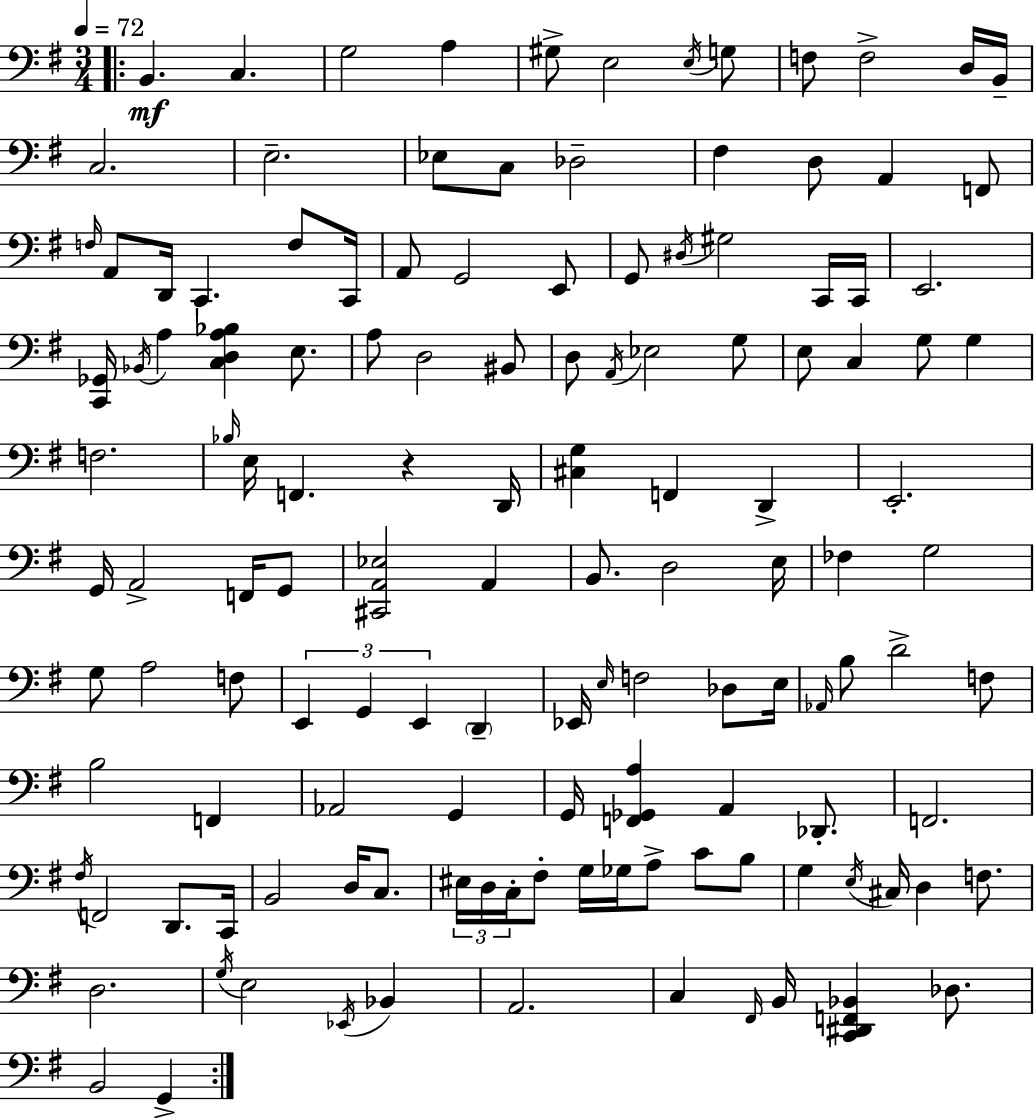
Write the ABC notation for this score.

X:1
T:
M:3/4
L:1/8
Q:1/4=72
K:Em clef=bass
|: !mf!B,,3 C,3 | G,4 A,2 | !accent!^G, E,4 {/E,/2} =G, | =F, !accent!=F,4 D,/2 !tenuto!B,,/2 |
C,6 | !tenuto!E,6 | _E, C, !tenuto!_D,4 | F,2 D, A,,2 =F,, |
{=F,/2} A,, D,,/2 C,,3 =F, C,,/2 | A,, G,,4 E,, | G,, {/^D,/2} ^G,4 C,,/2 C,,/2 | E,,6 |
[C,,_G,,]/2 {/_B,,/2} A,2 [C,D,A,_B,]2 E,3/2 | A, D,4 ^B,, | D, {/A,,/2} _E,4 G, | E, C,2 G, G,2 |
=F,6 | {_B,/2} E,/2 =F,,3 z2 D,,/2 | [^C,G,]2 =F,,2 !accent!D,,2 | .E,,6 |
G,,/2 !accent!A,,4 =F,,/2 G,, | [^C,,A,,_E,]4 A,,2 | B,,3/2 D,4 E,/2 | _F,2 G,4 |
G, A,4 =F, | (3E,,2 G,,2 E,,2 !tenuto!D,,2 | _E,,/2 {=E,/2} =F,4 _D, =E,/2 | {_A,,/2} B, !accent!D4 =F, |
B,4 =F,,2 | _A,,4 G,,2 | G,,/2 [=F,,_G,,A,]2 A,,2 ._D,,3/2 | =F,,6 |
{/F,/2} =F,,4 D,,3/2 C,,/2 | B,,4 D,/2 C,3/2 | (3^E,/2 D,/2 .C,/2 .F, G,/2 _G,/2 !accent!A, C B, | G,2 {/E,/2} ^C,/2 D,2 =F,3/2 |
D,6 | {/G,/2} E,4 {/_E,,/2} _B,,2 | A,,6 | C,2 {F,,/2} B,,/2 [C,,^D,,=F,,_B,,]2 _D,3/2 |
B,,4 !accent!G,,2 :|